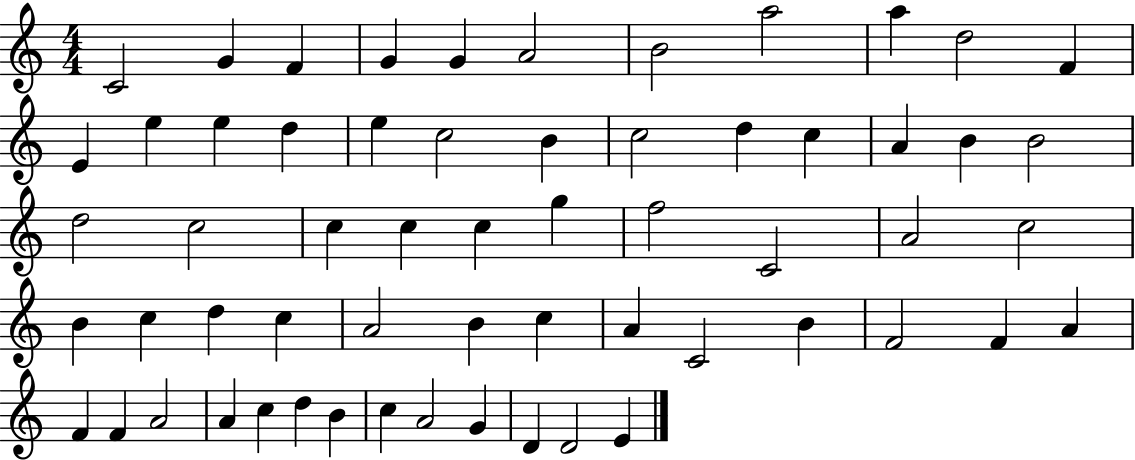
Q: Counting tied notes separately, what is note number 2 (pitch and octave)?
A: G4